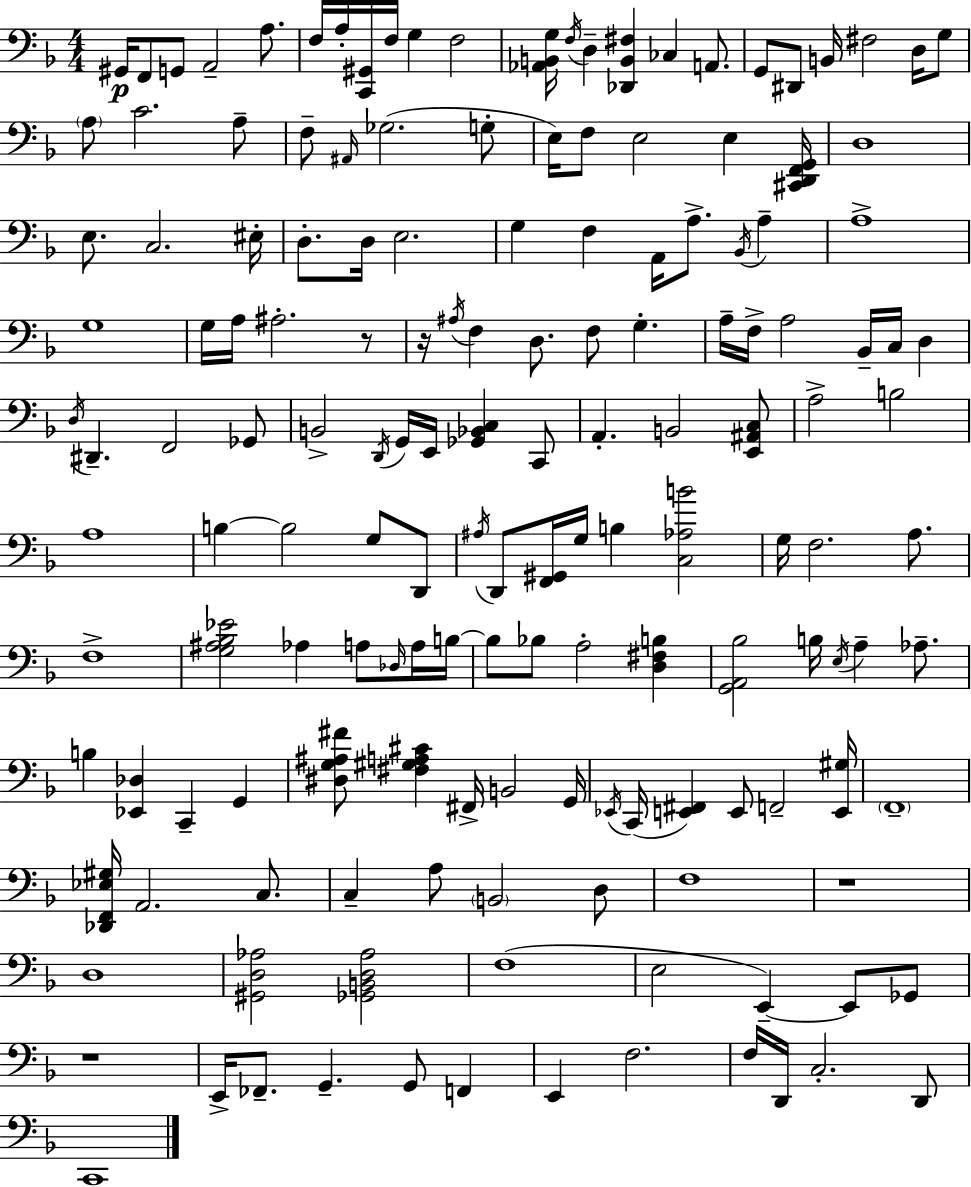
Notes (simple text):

G#2/s F2/e G2/e A2/h A3/e. F3/s A3/s [C2,G#2]/s F3/s G3/q F3/h [Ab2,B2,G3]/s {F3/s} D3/q [Db2,B2,F#3]/q Cb3/q A2/e. G2/e D#2/e B2/s F#3/h D3/s G3/e A3/e C4/h. A3/e F3/e {A#2/s} Gb3/h. G3/e E3/s F3/e E3/h E3/q [C#2,D2,F2,G2]/s D3/w E3/e. C3/h. E#3/s D3/e. D3/s E3/h. G3/q F3/q A2/s A3/e. {Bb2/s} A3/q A3/w G3/w G3/s A3/s A#3/h. R/e R/s {A#3/s} F3/q D3/e. F3/e G3/q. A3/s F3/s A3/h Bb2/s C3/s D3/q {D3/s} D#2/q. F2/h Gb2/e B2/h {D2/s} G2/s E2/s [Gb2,Bb2,C3]/q C2/e A2/q. B2/h [E2,A#2,C3]/e A3/h B3/h A3/w B3/q B3/h G3/e D2/e {A#3/s} D2/e [F2,G#2]/s G3/s B3/q [C3,Ab3,B4]/h G3/s F3/h. A3/e. F3/w [G3,A#3,Bb3,Eb4]/h Ab3/q A3/e {Db3/s} A3/s B3/s B3/e Bb3/e A3/h [D3,F#3,B3]/q [G2,A2,Bb3]/h B3/s {E3/s} A3/q Ab3/e. B3/q [Eb2,Db3]/q C2/q G2/q [D#3,G3,A#3,F#4]/e [F#3,G#3,A3,C#4]/q F#2/s B2/h G2/s {Eb2/s} C2/s [E2,F#2]/q E2/e F2/h [E2,G#3]/s F2/w [Db2,F2,Eb3,G#3]/s A2/h. C3/e. C3/q A3/e B2/h D3/e F3/w R/w D3/w [G#2,D3,Ab3]/h [Gb2,B2,D3,Ab3]/h F3/w E3/h E2/q E2/e Gb2/e R/w E2/s Fb2/e. G2/q. G2/e F2/q E2/q F3/h. F3/s D2/s C3/h. D2/e C2/w